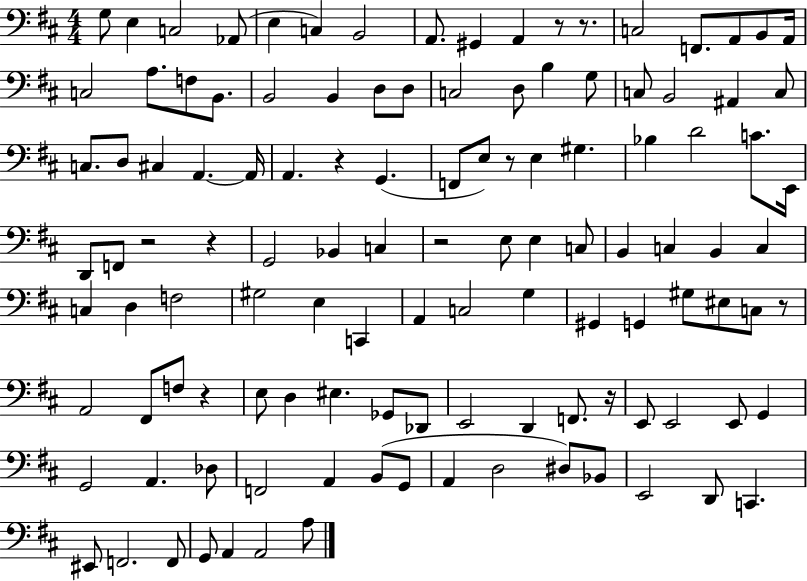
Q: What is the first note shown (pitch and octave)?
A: G3